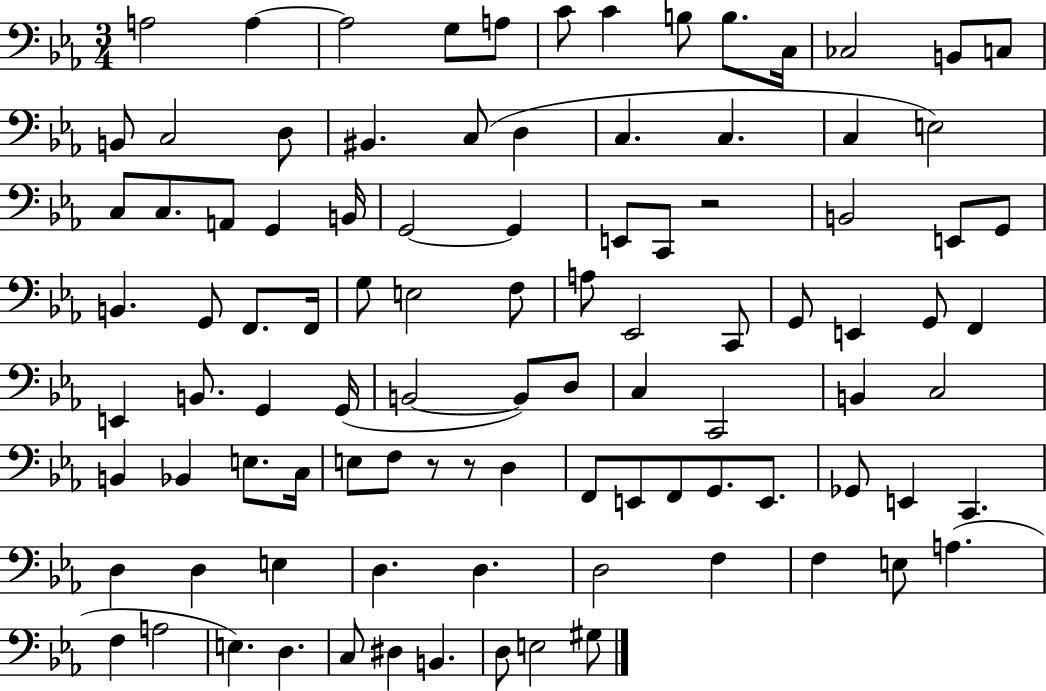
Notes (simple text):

A3/h A3/q A3/h G3/e A3/e C4/e C4/q B3/e B3/e. C3/s Cb3/h B2/e C3/e B2/e C3/h D3/e B#2/q. C3/e D3/q C3/q. C3/q. C3/q E3/h C3/e C3/e. A2/e G2/q B2/s G2/h G2/q E2/e C2/e R/h B2/h E2/e G2/e B2/q. G2/e F2/e. F2/s G3/e E3/h F3/e A3/e Eb2/h C2/e G2/e E2/q G2/e F2/q E2/q B2/e. G2/q G2/s B2/h B2/e D3/e C3/q C2/h B2/q C3/h B2/q Bb2/q E3/e. C3/s E3/e F3/e R/e R/e D3/q F2/e E2/e F2/e G2/e. E2/e. Gb2/e E2/q C2/q. D3/q D3/q E3/q D3/q. D3/q. D3/h F3/q F3/q E3/e A3/q. F3/q A3/h E3/q. D3/q. C3/e D#3/q B2/q. D3/e E3/h G#3/e